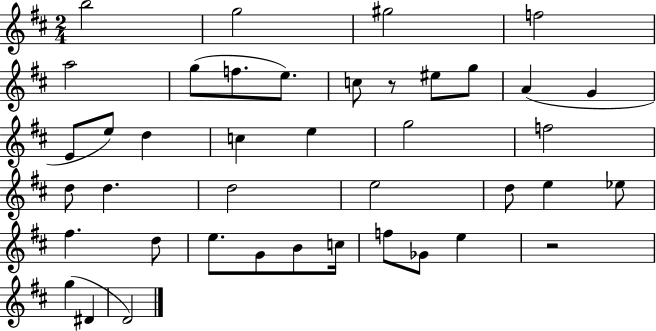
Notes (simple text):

B5/h G5/h G#5/h F5/h A5/h G5/e F5/e. E5/e. C5/e R/e E#5/e G5/e A4/q G4/q E4/e E5/e D5/q C5/q E5/q G5/h F5/h D5/e D5/q. D5/h E5/h D5/e E5/q Eb5/e F#5/q. D5/e E5/e. G4/e B4/e C5/s F5/e Gb4/e E5/q R/h G5/q D#4/q D4/h